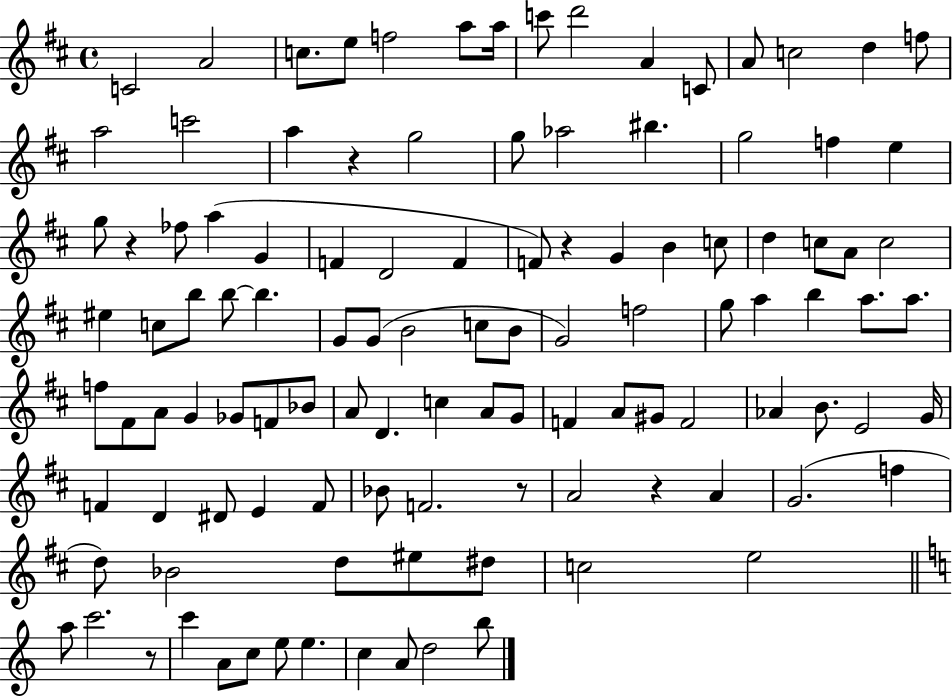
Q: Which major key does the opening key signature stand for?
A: D major